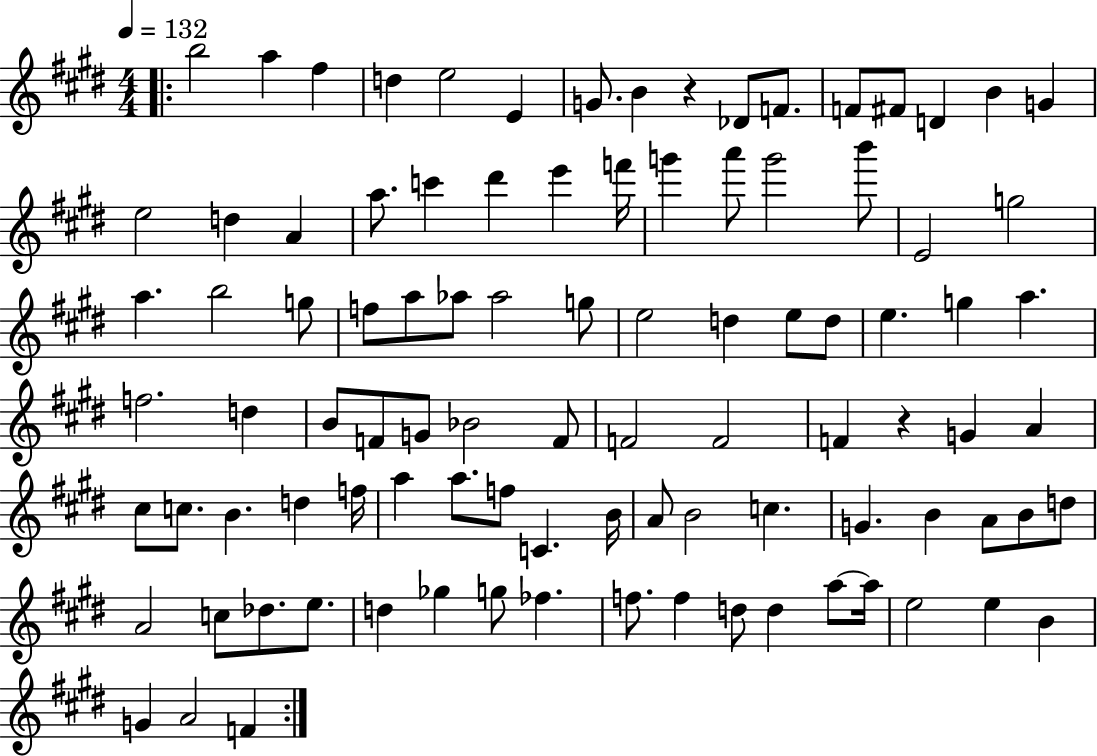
{
  \clef treble
  \numericTimeSignature
  \time 4/4
  \key e \major
  \tempo 4 = 132
  \repeat volta 2 { \bar ".|:" b''2 a''4 fis''4 | d''4 e''2 e'4 | g'8. b'4 r4 des'8 f'8. | f'8 fis'8 d'4 b'4 g'4 | \break e''2 d''4 a'4 | a''8. c'''4 dis'''4 e'''4 f'''16 | g'''4 a'''8 g'''2 b'''8 | e'2 g''2 | \break a''4. b''2 g''8 | f''8 a''8 aes''8 aes''2 g''8 | e''2 d''4 e''8 d''8 | e''4. g''4 a''4. | \break f''2. d''4 | b'8 f'8 g'8 bes'2 f'8 | f'2 f'2 | f'4 r4 g'4 a'4 | \break cis''8 c''8. b'4. d''4 f''16 | a''4 a''8. f''8 c'4. b'16 | a'8 b'2 c''4. | g'4. b'4 a'8 b'8 d''8 | \break a'2 c''8 des''8. e''8. | d''4 ges''4 g''8 fes''4. | f''8. f''4 d''8 d''4 a''8~ a''16 | e''2 e''4 b'4 | \break g'4 a'2 f'4 | }
}